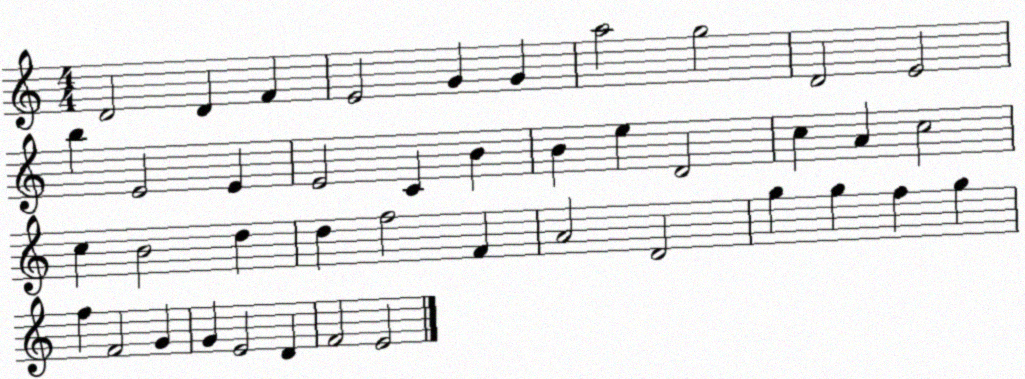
X:1
T:
M:4/4
L:1/8
K:C
D4 D2 F2 | E4 G2 G2 | a4 g4 | D4 E4 |
b2 E4 E2 | E4 C2 B2 | B2 e2 D4 | c2 A2 c4 |
c2 B4 d2 | d2 f4 F2 | A4 D4 | g2 g2 f2 g2 |
f2 F4 G2 | G2 E4 D2 | F4 E4 |]